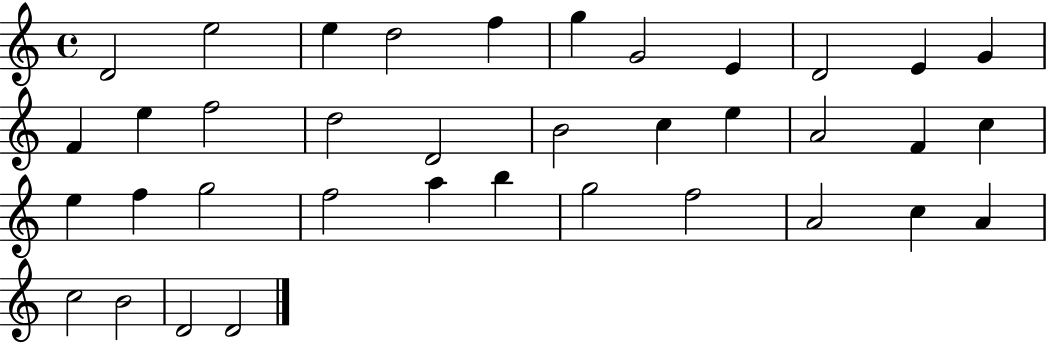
X:1
T:
M:C
L:1/8
K:C
D4 e4 | e2 d4 f2 | g2 G4 E2 | D4 E2 G2 |
F2 e2 f4 | d4 D4 | B4 c2 e2 | A4 F2 c2 |
e2 f2 g4 | f4 a2 b2 | g4 f4 | A4 c2 A2 |
c4 B4 | D4 D4 |]